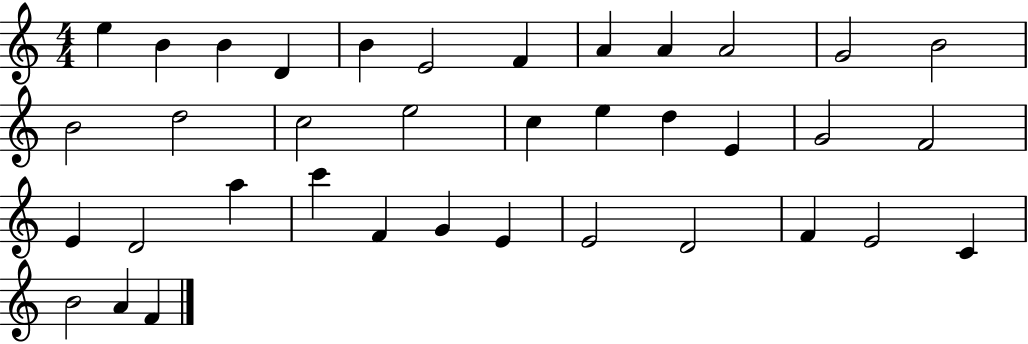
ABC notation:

X:1
T:
M:4/4
L:1/8
K:C
e2 B2 B2 D2 | B2 E4 F2 | A2 A2 A4 | G4 B4 |
B4 d4 | c4 e4 | c2 e2 d2 E2 | G4 F4 |
E2 D4 a2 | c'2 F2 G2 E2 | E4 D4 | F2 E4 C2 |
B4 A2 F2 |]